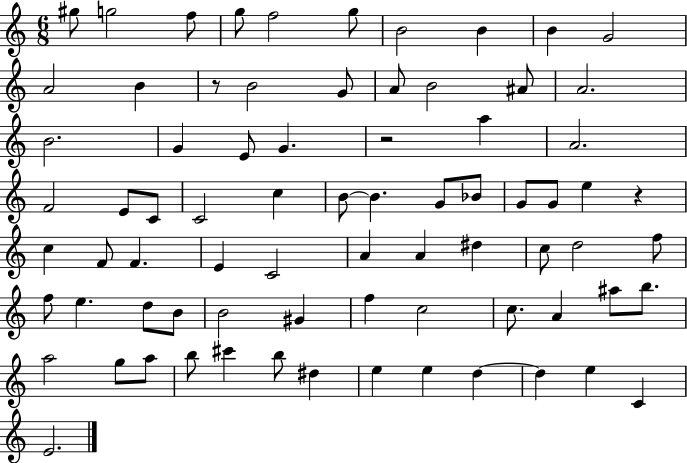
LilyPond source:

{
  \clef treble
  \numericTimeSignature
  \time 6/8
  \key c \major
  gis''8 g''2 f''8 | g''8 f''2 g''8 | b'2 b'4 | b'4 g'2 | \break a'2 b'4 | r8 b'2 g'8 | a'8 b'2 ais'8 | a'2. | \break b'2. | g'4 e'8 g'4. | r2 a''4 | a'2. | \break f'2 e'8 c'8 | c'2 c''4 | b'8~ b'4. g'8 bes'8 | g'8 g'8 e''4 r4 | \break c''4 f'8 f'4. | e'4 c'2 | a'4 a'4 dis''4 | c''8 d''2 f''8 | \break f''8 e''4. d''8 b'8 | b'2 gis'4 | f''4 c''2 | c''8. a'4 ais''8 b''8. | \break a''2 g''8 a''8 | b''8 cis'''4 b''8 dis''4 | e''4 e''4 d''4~ | d''4 e''4 c'4 | \break e'2. | \bar "|."
}